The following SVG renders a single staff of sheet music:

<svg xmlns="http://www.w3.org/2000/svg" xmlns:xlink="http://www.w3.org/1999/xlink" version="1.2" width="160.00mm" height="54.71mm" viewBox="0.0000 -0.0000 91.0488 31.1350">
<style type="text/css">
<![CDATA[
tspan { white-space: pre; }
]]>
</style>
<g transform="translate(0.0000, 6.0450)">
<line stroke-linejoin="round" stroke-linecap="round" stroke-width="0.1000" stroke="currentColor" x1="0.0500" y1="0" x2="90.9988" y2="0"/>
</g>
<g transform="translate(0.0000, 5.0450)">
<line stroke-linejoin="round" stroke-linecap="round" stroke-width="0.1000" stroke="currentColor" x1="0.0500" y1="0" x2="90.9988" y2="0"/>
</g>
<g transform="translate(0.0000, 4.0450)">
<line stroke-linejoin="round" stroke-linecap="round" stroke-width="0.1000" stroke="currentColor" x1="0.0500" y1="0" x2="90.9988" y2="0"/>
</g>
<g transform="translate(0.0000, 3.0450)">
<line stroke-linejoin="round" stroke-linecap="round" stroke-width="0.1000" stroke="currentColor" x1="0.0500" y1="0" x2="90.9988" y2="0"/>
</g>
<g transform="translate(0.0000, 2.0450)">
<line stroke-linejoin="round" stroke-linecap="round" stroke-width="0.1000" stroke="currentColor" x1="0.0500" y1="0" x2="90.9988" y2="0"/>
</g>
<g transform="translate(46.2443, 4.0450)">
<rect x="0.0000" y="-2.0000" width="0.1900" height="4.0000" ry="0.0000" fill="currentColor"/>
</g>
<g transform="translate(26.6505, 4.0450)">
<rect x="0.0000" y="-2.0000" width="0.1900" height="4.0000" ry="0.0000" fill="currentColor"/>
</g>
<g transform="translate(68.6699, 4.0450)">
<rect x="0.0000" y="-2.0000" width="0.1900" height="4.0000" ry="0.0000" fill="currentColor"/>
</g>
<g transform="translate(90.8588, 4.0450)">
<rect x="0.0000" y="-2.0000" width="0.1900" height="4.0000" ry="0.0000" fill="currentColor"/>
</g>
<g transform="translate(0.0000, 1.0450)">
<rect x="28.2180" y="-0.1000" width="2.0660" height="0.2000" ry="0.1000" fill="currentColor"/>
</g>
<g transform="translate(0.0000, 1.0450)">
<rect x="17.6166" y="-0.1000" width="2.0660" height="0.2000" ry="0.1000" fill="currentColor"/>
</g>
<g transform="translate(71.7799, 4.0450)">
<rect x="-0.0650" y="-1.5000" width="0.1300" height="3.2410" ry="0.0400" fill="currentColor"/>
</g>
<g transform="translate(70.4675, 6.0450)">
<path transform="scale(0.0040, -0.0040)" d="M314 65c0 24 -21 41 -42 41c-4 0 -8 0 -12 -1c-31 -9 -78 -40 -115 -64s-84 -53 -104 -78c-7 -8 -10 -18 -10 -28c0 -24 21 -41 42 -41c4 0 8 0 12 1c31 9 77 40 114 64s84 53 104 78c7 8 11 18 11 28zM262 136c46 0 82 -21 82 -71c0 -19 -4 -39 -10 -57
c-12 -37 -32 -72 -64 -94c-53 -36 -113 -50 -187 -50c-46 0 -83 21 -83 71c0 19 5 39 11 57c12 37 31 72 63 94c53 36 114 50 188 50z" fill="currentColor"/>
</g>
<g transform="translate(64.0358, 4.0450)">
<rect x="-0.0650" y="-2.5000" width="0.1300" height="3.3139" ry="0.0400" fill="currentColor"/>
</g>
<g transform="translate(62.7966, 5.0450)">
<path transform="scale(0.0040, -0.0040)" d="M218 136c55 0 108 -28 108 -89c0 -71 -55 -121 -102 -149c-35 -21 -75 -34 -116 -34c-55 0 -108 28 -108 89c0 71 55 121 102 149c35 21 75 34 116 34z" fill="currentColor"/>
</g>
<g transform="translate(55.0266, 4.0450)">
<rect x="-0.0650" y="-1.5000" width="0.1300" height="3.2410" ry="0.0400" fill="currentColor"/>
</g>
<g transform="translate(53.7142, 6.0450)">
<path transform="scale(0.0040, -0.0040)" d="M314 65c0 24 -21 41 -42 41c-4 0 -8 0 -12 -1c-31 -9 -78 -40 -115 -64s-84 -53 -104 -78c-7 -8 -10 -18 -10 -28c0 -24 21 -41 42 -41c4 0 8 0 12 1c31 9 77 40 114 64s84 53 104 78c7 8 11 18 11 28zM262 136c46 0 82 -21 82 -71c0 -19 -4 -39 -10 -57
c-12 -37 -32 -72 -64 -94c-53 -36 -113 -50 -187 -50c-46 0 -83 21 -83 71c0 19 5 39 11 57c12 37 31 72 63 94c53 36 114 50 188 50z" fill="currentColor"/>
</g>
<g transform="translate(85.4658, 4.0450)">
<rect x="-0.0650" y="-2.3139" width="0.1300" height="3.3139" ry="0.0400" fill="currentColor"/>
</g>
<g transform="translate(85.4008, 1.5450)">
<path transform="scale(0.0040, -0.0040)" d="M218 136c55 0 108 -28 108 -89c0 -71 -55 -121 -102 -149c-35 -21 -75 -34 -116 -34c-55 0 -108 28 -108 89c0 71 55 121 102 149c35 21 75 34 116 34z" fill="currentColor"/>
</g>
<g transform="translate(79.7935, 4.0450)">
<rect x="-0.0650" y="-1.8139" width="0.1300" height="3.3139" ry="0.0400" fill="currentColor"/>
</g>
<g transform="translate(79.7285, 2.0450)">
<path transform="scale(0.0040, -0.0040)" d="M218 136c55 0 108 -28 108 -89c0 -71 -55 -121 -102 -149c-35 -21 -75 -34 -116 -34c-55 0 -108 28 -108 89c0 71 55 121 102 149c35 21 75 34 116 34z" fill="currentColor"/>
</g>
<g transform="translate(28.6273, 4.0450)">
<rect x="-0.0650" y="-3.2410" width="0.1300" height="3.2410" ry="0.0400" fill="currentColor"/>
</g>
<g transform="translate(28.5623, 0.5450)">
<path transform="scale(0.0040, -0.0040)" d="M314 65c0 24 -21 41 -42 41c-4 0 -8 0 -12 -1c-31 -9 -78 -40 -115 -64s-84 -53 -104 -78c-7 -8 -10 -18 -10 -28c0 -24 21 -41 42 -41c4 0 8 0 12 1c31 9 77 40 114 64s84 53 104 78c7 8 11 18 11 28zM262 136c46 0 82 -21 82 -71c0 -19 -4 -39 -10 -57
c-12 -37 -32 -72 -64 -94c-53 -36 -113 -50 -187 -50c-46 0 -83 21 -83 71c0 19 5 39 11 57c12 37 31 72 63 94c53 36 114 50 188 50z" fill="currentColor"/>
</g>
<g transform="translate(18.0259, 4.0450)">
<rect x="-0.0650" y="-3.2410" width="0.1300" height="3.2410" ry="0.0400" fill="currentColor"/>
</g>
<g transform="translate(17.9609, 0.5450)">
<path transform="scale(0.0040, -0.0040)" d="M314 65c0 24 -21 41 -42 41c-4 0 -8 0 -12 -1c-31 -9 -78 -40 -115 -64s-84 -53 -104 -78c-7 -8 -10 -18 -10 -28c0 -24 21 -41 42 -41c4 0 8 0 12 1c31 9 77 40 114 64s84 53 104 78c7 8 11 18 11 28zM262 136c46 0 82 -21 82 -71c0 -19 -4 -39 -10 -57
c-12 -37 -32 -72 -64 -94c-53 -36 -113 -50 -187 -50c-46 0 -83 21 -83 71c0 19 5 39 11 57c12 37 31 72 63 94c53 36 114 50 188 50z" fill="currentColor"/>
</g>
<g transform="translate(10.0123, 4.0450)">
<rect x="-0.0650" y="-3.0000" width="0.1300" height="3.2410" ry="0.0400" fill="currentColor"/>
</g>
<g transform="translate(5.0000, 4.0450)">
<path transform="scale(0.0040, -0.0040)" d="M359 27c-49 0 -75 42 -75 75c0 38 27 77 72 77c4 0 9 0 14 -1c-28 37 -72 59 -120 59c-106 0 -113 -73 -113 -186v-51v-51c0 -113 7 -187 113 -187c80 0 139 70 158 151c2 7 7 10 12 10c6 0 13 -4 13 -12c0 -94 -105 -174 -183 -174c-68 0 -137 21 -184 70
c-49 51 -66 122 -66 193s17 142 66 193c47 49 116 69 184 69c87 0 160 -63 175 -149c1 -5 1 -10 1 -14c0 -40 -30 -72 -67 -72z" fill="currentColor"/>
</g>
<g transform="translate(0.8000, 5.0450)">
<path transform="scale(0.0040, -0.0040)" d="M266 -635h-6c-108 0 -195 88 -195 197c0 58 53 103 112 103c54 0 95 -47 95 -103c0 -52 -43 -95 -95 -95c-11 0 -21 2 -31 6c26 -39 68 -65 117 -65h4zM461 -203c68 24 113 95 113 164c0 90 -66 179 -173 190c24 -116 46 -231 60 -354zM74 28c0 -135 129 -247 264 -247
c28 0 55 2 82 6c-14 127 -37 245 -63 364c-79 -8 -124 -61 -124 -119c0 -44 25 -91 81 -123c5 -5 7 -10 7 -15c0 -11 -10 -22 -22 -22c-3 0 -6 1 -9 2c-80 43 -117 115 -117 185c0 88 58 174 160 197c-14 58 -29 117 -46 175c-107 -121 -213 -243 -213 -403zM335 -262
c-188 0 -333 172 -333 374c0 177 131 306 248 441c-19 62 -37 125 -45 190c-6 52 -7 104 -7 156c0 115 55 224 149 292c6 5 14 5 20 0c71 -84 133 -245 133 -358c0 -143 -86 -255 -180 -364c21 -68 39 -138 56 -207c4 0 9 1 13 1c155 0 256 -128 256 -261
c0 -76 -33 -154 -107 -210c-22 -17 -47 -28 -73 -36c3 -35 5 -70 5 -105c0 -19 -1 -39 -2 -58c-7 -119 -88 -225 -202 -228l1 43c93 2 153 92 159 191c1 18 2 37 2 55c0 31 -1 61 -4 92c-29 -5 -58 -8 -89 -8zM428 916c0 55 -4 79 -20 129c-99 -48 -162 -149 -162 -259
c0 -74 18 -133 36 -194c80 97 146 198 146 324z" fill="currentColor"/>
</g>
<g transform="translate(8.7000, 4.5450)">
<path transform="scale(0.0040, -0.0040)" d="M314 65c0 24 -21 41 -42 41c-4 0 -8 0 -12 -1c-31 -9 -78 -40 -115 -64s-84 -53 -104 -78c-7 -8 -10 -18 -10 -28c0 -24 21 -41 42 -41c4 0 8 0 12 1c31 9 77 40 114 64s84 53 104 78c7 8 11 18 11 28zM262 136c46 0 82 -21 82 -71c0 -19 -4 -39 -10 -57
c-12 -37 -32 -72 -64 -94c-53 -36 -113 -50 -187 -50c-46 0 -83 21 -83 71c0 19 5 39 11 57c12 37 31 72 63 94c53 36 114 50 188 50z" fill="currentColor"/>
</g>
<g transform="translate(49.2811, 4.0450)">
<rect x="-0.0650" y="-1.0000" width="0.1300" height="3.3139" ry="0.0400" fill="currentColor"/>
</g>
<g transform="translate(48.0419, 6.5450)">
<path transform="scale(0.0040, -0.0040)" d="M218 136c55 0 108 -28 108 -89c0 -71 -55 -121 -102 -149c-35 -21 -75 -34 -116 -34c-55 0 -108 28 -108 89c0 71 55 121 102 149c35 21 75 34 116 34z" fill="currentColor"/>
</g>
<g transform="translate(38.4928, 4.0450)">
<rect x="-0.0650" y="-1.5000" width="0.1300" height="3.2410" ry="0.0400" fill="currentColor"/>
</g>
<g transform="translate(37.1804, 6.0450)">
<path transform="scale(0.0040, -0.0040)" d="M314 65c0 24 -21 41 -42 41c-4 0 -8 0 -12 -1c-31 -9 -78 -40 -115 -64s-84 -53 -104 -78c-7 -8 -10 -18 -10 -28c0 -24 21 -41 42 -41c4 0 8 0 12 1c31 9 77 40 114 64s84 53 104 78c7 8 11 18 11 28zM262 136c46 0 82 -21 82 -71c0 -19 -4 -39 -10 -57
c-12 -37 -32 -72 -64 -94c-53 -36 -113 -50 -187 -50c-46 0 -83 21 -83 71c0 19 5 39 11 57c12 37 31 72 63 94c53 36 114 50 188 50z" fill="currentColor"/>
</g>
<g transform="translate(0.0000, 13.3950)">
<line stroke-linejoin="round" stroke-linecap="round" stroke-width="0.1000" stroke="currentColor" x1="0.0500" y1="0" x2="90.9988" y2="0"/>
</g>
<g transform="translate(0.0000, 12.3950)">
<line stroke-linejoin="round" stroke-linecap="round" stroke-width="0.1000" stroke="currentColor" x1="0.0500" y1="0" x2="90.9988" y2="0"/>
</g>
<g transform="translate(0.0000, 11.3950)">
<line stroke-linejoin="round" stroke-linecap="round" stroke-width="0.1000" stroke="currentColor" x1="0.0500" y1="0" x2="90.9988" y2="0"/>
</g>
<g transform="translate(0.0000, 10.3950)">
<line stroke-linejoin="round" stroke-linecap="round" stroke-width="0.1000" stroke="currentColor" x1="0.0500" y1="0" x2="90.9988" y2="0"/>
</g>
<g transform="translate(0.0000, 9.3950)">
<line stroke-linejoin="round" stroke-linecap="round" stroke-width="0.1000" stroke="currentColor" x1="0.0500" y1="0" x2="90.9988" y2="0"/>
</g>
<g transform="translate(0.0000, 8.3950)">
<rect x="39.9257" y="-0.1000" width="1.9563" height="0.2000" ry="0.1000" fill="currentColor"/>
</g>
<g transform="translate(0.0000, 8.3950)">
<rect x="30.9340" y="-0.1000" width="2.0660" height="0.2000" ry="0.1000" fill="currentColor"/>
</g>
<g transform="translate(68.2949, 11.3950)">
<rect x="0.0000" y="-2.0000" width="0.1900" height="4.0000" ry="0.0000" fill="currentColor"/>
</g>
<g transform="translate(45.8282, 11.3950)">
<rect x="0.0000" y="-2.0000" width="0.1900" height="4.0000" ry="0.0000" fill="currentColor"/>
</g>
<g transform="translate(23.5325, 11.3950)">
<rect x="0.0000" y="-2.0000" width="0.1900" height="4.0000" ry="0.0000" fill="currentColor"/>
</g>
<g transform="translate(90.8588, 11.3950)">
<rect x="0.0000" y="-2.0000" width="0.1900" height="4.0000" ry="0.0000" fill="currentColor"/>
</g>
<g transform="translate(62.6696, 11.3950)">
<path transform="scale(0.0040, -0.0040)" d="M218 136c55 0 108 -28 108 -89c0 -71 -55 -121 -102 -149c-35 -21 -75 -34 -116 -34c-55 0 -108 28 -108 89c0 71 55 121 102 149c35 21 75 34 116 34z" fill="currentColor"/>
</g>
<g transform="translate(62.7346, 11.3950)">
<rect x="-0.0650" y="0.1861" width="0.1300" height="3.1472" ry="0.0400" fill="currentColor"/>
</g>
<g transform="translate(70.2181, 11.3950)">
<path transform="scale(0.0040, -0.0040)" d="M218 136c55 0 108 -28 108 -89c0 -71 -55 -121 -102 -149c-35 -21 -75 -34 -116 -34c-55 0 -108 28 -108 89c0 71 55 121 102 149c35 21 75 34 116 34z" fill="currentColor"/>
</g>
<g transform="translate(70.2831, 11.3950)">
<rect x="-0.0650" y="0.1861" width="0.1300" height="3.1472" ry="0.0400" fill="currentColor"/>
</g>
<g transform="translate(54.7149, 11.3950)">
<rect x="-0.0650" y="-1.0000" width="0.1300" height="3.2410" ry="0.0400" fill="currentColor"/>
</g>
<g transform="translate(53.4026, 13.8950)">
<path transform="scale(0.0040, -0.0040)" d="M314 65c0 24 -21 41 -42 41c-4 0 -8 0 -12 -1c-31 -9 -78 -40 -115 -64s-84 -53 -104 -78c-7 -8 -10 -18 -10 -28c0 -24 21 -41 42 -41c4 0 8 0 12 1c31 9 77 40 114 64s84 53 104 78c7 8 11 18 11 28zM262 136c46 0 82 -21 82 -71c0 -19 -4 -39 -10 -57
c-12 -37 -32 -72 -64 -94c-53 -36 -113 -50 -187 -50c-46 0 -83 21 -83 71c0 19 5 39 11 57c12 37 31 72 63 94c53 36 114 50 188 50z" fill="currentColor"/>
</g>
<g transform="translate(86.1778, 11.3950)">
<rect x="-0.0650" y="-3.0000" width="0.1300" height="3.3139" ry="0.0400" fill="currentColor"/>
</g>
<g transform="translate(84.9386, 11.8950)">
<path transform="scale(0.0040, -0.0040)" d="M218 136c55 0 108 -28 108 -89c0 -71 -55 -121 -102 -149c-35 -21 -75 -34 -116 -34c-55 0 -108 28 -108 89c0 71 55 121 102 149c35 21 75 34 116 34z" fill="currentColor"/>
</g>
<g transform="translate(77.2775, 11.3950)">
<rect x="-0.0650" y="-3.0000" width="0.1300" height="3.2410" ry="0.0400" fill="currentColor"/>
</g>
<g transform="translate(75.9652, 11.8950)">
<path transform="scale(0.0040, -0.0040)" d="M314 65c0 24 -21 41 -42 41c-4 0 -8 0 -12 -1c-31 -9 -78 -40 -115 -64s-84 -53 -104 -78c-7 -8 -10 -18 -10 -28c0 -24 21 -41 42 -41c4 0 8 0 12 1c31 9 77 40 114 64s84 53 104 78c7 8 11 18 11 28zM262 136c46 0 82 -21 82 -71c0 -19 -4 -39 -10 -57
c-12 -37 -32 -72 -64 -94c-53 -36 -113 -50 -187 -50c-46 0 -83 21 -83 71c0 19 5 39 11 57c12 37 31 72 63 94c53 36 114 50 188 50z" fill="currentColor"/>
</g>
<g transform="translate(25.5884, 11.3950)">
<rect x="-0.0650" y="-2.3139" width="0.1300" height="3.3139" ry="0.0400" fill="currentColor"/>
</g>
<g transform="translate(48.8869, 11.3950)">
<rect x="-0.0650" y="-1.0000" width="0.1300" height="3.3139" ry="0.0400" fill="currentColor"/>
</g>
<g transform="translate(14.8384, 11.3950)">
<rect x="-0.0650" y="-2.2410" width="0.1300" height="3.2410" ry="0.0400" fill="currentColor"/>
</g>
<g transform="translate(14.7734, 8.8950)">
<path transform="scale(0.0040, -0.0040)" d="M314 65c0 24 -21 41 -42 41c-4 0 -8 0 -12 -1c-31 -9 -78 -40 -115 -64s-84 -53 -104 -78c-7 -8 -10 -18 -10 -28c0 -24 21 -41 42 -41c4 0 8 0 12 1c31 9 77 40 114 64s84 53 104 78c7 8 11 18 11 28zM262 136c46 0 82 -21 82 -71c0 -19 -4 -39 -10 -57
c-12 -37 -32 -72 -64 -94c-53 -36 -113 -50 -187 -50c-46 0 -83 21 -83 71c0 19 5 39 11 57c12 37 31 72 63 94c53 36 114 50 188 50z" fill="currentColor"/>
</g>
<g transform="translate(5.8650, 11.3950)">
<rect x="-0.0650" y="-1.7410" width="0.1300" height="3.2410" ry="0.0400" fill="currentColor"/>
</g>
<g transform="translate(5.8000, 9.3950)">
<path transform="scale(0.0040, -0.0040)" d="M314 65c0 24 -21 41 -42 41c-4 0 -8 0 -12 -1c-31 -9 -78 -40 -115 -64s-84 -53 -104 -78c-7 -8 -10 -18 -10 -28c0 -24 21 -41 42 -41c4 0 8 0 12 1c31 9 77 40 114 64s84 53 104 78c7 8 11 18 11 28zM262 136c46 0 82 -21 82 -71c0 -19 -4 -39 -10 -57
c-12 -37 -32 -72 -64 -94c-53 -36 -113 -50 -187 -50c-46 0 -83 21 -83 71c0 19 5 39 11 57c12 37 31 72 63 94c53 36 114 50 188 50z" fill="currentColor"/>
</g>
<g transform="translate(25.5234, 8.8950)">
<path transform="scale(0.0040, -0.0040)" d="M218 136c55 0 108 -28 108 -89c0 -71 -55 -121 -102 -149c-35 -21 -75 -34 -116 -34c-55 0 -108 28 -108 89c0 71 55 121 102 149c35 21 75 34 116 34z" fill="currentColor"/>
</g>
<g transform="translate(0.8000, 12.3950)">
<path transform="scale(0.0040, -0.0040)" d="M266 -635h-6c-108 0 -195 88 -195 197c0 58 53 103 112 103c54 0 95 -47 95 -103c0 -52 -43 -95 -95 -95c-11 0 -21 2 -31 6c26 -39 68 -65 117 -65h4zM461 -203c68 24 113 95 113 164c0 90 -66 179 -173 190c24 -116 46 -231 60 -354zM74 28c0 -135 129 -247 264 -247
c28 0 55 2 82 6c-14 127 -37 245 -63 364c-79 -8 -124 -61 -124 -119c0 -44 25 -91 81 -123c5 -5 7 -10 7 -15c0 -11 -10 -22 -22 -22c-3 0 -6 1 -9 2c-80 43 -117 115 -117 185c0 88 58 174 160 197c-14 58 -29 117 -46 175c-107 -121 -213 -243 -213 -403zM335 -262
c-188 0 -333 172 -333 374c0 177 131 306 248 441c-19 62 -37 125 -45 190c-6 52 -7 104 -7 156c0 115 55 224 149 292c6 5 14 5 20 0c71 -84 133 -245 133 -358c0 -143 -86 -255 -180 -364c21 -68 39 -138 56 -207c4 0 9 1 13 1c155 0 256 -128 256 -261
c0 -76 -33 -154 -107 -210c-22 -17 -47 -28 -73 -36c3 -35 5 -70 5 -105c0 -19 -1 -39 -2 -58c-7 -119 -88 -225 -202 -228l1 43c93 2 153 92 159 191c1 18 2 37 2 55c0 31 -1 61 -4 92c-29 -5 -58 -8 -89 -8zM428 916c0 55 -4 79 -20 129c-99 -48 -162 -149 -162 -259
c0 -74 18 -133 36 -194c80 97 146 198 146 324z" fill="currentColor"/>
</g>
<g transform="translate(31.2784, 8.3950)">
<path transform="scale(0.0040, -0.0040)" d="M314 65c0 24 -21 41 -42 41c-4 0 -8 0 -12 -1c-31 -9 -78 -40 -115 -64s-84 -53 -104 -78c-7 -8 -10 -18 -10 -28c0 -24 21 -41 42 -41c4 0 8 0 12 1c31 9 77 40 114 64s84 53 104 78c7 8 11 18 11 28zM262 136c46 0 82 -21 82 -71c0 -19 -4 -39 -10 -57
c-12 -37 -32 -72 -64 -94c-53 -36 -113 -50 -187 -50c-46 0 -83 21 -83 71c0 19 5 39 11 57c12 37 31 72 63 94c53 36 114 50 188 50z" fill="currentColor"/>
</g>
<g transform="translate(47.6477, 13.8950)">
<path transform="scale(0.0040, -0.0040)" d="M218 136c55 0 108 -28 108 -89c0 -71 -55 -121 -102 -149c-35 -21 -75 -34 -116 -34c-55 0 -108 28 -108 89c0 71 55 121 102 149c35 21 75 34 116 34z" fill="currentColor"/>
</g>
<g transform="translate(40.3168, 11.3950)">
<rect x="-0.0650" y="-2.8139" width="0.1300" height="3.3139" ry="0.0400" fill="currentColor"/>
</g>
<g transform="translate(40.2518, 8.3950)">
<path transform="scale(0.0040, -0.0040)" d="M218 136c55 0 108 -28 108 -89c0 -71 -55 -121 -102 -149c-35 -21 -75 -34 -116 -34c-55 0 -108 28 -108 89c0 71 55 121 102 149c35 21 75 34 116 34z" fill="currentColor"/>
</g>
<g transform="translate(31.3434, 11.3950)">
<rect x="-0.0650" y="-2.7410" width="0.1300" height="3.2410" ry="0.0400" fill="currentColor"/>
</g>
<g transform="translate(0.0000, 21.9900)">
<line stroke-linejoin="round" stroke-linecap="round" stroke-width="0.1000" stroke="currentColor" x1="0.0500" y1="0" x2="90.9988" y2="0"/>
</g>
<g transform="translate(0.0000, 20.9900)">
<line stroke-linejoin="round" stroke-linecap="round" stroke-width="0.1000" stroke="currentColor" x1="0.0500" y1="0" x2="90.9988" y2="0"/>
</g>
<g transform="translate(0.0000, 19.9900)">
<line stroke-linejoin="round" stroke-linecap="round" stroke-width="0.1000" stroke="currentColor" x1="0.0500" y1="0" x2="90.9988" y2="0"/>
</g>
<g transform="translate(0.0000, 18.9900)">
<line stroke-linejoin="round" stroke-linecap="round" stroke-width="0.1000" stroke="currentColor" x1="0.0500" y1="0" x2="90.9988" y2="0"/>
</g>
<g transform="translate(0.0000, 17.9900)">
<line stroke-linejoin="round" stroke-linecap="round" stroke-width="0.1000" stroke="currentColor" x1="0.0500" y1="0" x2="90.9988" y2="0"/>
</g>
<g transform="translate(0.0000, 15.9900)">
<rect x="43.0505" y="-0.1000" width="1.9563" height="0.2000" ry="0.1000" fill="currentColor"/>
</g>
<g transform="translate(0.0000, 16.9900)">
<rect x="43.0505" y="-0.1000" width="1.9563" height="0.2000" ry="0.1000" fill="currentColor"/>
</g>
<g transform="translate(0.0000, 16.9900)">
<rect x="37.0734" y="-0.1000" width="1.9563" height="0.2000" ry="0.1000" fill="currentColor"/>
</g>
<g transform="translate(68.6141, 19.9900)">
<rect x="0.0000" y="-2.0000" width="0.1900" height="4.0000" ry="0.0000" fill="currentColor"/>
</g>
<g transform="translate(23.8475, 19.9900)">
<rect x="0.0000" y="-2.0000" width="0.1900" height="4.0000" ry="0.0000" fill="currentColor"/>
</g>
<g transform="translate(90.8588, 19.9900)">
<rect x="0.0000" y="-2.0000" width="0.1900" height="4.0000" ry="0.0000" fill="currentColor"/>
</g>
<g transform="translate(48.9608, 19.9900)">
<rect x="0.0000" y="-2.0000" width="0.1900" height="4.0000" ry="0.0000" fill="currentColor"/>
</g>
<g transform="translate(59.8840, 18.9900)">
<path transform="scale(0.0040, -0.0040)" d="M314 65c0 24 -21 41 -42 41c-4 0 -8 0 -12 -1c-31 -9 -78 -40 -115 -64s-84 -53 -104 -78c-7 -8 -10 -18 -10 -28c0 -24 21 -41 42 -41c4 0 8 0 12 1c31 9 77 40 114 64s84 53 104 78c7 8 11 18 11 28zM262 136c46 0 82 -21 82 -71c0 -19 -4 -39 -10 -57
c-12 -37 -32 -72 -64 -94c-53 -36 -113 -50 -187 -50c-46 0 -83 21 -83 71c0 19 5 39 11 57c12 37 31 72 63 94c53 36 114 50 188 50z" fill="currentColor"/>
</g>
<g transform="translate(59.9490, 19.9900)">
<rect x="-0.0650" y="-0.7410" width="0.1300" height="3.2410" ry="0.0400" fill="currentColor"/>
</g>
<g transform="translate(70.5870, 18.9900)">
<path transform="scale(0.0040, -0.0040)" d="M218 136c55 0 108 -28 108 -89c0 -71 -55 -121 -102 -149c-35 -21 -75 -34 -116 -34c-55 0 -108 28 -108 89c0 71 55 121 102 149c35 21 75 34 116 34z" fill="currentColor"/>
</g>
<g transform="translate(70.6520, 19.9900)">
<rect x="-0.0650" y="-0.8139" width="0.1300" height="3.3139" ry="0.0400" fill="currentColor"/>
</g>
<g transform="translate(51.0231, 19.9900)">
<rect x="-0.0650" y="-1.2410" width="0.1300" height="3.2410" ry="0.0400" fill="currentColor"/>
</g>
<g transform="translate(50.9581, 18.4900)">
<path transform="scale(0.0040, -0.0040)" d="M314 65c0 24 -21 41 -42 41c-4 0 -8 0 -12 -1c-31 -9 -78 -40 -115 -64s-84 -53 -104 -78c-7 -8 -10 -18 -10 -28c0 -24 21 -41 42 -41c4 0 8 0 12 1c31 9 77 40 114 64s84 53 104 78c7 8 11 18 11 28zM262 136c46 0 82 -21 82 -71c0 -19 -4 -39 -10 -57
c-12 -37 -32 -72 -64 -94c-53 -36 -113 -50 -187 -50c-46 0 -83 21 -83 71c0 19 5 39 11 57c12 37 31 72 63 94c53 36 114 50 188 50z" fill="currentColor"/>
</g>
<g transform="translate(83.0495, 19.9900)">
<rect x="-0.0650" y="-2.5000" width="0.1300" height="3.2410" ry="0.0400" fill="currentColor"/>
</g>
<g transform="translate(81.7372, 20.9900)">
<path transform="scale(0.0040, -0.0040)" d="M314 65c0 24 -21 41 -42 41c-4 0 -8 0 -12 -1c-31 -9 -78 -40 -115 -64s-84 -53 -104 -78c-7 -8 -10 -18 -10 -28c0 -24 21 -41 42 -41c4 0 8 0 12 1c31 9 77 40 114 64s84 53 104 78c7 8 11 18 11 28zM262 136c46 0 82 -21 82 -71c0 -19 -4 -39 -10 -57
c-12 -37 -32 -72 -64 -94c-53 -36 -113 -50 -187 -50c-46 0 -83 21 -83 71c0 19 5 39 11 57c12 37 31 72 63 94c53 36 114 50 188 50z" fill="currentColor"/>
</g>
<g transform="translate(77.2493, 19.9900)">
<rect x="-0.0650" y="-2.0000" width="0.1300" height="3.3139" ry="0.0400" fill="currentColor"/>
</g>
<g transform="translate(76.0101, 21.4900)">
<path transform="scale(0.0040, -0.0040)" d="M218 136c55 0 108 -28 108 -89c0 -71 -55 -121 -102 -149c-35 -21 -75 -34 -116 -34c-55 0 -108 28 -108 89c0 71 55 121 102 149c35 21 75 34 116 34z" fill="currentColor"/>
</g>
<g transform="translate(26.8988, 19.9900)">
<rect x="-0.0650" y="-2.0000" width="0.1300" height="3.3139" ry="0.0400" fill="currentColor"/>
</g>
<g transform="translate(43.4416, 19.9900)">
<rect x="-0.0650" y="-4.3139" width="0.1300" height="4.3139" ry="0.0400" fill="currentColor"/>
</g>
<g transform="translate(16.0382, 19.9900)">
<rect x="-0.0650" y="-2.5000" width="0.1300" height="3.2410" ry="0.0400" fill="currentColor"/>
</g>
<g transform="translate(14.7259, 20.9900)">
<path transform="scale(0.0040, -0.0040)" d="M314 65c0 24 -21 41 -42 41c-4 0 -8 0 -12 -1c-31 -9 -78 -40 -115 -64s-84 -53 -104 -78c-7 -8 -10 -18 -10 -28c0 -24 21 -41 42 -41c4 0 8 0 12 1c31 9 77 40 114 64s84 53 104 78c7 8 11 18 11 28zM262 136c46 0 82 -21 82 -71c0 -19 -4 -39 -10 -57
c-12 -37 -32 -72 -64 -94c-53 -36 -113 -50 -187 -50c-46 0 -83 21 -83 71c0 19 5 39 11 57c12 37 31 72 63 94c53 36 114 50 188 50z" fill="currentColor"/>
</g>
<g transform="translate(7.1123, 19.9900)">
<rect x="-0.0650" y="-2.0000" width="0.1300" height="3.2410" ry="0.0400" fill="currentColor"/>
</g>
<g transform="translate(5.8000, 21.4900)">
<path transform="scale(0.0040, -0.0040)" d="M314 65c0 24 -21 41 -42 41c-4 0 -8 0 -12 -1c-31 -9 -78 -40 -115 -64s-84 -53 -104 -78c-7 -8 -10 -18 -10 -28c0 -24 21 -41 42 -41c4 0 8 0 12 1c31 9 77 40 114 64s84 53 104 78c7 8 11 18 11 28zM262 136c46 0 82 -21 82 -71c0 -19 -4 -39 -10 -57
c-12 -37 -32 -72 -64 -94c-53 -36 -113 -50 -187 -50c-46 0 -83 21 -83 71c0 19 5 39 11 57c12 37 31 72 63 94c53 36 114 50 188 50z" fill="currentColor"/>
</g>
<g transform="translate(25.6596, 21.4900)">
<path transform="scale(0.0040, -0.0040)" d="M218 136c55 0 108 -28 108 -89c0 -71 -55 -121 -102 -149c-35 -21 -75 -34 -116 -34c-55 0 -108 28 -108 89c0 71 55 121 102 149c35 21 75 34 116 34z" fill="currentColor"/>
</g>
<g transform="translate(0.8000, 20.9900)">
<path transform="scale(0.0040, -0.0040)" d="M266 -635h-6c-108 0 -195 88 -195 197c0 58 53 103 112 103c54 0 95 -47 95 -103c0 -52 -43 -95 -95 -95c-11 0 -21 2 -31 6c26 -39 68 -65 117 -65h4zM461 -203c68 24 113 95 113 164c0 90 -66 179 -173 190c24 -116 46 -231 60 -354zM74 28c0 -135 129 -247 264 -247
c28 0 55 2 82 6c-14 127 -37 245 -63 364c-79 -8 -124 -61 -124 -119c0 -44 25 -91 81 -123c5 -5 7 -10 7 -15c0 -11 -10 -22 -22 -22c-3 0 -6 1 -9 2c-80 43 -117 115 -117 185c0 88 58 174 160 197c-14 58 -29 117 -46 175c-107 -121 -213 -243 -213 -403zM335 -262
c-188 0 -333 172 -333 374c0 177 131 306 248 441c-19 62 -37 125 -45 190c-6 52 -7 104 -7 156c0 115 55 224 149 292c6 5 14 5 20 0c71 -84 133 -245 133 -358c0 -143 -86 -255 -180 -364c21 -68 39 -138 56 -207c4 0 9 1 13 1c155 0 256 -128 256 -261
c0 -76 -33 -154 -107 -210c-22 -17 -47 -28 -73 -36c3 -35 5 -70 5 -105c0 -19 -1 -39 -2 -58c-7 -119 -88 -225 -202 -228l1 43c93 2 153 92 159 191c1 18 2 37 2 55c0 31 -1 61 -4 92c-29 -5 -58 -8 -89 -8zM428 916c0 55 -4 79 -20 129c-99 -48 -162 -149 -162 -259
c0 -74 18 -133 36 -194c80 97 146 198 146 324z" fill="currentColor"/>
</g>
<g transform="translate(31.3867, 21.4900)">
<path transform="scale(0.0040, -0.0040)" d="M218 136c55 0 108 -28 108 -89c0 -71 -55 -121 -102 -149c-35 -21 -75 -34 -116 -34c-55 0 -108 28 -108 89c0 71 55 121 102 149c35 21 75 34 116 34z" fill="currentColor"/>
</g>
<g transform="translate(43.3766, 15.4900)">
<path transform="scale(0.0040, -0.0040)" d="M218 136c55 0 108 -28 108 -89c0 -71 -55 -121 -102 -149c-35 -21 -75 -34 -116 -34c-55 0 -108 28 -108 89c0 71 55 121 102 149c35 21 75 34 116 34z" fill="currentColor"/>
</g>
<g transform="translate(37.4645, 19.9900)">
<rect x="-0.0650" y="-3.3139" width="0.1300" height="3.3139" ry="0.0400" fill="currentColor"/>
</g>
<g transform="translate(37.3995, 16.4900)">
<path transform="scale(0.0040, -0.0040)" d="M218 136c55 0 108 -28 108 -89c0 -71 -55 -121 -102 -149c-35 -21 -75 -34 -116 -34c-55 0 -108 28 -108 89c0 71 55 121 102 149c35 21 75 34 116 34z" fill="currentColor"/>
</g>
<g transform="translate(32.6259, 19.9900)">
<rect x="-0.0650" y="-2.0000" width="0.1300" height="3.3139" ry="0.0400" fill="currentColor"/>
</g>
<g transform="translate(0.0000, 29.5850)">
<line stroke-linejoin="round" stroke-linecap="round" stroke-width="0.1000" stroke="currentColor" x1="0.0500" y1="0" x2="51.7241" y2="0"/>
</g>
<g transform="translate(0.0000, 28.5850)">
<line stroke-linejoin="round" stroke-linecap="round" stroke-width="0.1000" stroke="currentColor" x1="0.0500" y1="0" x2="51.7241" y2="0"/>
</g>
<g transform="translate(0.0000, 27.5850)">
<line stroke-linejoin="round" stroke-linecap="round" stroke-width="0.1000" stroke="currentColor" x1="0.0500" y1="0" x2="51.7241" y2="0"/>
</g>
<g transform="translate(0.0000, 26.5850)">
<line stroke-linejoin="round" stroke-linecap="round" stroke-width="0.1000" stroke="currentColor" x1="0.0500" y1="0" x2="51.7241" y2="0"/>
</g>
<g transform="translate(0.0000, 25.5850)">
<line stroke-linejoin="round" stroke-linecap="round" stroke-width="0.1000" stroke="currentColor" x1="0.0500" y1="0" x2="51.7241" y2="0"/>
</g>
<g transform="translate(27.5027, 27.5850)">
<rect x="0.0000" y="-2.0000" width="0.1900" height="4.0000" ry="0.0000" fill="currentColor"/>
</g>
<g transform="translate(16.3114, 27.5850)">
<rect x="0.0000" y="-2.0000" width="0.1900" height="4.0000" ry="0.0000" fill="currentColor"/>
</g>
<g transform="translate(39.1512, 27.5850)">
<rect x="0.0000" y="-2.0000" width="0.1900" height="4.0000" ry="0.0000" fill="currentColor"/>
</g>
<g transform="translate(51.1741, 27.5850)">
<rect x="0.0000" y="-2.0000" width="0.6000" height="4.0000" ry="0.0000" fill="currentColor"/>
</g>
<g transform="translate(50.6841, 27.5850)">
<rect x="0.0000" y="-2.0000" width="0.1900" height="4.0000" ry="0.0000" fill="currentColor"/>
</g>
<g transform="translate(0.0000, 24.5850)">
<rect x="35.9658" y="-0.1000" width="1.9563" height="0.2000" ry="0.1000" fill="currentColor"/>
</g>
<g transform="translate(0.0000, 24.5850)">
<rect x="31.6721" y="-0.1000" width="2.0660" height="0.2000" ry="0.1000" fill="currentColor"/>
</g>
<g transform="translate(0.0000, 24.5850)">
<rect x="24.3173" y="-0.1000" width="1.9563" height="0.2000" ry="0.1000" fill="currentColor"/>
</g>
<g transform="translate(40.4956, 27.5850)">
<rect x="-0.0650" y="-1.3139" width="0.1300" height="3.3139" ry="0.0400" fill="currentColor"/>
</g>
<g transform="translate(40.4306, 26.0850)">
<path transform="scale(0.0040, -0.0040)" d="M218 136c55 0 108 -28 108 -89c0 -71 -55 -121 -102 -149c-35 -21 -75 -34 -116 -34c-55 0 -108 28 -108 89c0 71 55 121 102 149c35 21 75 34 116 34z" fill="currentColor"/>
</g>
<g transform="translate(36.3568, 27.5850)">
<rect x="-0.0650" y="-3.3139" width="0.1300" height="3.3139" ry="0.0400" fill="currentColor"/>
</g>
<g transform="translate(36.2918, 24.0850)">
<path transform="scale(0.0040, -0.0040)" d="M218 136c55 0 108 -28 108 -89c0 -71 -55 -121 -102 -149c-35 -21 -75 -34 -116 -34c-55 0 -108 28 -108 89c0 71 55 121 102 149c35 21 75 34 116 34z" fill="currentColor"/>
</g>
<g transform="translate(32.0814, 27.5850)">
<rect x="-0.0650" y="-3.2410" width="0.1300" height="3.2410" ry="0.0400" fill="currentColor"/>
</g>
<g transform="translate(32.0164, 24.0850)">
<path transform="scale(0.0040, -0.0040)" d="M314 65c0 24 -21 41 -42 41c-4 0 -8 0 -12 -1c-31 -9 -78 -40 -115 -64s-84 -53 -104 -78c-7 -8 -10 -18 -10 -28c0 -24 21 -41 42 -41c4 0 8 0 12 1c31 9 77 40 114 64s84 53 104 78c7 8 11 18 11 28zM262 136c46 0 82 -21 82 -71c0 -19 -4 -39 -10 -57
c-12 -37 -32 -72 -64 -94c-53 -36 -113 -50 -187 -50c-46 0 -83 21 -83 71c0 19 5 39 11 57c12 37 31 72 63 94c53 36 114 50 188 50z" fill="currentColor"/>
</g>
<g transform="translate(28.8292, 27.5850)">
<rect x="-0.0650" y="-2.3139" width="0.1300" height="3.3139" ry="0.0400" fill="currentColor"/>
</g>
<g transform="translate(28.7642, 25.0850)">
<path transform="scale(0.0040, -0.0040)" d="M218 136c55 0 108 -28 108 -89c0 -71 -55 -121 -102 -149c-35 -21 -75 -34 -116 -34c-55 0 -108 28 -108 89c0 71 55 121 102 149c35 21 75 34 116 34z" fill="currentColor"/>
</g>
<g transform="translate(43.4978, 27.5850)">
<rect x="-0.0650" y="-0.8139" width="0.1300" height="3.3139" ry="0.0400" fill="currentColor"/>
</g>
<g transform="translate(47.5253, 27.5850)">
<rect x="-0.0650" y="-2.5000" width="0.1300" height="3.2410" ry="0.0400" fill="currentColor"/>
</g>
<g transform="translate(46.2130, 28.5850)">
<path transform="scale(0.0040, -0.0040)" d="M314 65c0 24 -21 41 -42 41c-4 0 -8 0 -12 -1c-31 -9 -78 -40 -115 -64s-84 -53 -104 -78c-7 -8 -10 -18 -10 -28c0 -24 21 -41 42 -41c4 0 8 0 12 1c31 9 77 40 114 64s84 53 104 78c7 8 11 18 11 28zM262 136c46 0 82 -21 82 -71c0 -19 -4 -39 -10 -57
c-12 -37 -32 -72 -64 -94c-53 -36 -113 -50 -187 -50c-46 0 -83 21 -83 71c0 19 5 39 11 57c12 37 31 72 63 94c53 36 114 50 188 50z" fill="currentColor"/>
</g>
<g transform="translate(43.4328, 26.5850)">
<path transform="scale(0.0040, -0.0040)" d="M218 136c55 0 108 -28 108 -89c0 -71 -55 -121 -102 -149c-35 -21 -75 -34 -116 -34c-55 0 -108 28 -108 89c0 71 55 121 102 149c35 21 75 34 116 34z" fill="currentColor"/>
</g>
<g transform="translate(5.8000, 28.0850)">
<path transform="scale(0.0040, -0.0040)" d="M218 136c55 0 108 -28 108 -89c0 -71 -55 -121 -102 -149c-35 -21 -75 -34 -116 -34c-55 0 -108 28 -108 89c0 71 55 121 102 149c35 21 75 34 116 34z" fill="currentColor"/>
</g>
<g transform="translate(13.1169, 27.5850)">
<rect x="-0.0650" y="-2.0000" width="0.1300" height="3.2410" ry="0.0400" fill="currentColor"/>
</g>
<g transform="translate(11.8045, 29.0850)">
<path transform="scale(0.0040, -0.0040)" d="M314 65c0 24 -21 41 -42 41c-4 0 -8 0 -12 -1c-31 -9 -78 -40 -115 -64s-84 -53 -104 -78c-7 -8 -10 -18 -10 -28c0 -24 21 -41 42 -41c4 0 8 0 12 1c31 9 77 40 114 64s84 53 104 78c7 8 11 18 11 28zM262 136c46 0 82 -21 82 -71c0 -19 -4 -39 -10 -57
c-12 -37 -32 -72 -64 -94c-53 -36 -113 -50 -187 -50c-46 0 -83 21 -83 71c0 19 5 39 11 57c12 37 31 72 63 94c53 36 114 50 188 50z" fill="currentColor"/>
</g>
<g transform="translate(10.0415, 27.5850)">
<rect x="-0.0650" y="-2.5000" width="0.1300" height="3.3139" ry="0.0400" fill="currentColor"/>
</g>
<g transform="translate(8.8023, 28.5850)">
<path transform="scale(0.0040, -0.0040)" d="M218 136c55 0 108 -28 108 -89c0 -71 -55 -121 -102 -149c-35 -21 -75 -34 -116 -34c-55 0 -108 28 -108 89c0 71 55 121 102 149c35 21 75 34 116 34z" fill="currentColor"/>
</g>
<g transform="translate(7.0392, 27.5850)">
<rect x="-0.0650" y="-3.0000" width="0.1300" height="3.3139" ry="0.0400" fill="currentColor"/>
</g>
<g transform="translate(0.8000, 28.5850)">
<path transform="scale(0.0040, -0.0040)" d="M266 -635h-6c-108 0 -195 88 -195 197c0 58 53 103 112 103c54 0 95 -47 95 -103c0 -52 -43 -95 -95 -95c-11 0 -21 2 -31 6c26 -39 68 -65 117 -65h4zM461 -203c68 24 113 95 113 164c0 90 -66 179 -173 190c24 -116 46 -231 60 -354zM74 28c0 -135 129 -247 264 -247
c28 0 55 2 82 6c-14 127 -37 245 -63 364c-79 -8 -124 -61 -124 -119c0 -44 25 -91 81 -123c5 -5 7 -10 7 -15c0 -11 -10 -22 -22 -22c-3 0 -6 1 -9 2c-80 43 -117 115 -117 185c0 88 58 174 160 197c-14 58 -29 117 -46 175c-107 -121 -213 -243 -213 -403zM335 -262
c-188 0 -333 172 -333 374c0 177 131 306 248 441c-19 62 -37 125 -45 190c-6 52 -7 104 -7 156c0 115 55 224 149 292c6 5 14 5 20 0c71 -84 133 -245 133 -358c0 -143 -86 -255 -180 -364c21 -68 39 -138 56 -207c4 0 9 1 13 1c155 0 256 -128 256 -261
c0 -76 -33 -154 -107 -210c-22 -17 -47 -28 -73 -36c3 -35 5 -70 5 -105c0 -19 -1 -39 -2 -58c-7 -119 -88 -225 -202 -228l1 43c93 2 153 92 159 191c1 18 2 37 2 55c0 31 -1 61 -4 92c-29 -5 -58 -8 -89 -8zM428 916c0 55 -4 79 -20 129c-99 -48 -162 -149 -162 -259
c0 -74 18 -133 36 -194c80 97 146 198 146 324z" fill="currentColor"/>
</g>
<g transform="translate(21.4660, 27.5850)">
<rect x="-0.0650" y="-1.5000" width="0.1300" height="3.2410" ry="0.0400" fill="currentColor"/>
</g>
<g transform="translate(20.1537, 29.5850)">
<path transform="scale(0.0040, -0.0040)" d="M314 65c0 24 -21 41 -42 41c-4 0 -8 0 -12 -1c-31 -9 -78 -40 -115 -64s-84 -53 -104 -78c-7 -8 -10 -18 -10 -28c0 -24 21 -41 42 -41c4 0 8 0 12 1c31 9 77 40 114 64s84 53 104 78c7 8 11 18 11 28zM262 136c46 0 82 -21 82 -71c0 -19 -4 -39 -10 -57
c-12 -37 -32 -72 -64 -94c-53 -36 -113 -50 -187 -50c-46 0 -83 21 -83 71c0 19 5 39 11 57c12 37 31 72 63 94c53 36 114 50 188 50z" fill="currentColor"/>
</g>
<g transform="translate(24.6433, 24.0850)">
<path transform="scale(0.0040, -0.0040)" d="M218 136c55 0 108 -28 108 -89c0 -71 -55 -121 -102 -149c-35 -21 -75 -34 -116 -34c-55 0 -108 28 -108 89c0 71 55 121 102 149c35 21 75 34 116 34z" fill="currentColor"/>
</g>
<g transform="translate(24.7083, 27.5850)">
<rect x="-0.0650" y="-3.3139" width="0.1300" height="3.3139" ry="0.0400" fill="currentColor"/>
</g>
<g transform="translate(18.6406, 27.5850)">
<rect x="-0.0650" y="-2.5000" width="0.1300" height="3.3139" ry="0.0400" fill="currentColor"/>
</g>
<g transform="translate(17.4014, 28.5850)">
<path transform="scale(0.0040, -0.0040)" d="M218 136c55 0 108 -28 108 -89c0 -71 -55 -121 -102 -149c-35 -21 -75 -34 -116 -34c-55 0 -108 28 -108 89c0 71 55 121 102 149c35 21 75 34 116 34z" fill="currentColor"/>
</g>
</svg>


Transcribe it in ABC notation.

X:1
T:
M:C
L:1/8
K:C
A4 b4 | b4 E4 | D2 E4 G2 | E4 f2 g2 |
f4 g4 | g2 a4 a2 | D2 D4 B2 | B2 A4 A2 |
F4 G4 | F2 F2 b2 d'2 | e4 d4 | d2 F2 G4 |
A2 G2 F4 | G2 E4 b2 | g2 b4 b2 | e2 d2 G4 |]